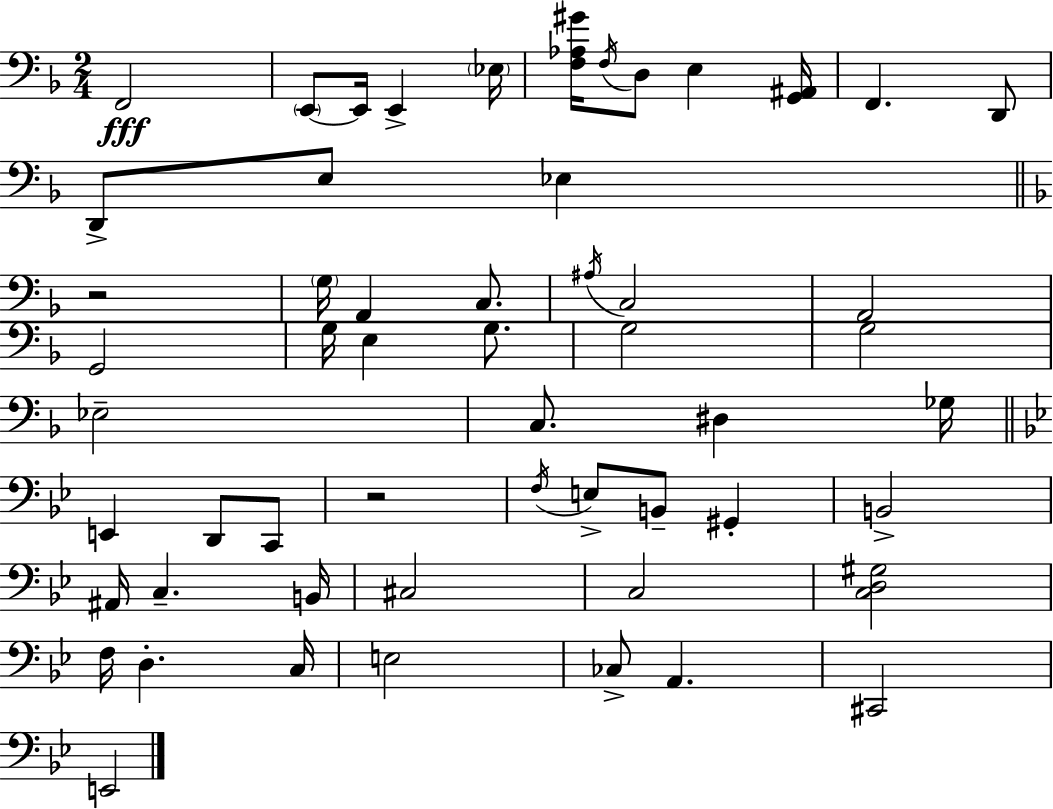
X:1
T:
M:2/4
L:1/8
K:F clef=bass
!fff!F,,4 | E,,- E,,/2 !accent!E,,2 _E,/2 | [F,_A,^G]/2 {/F,/2} D, E,2 [=G,,^A,,]/2 | F,,3 D,, |
!accent!D,, E, _E,2 ||
K:Dm clef=bass
z4 | G,/2 A,,2 C,3/2 | {/^A,/2} C,4 | A,,4 |
G,,4 | G,/2 E,2 G,3/2 | G,4 | G,4 |
!tenuto!_E,4 | C,3/2 ^D,2 _G,/2 ||
K:Bb clef=bass
=E,,2 D,, C,, | z4 | {/F,/2} !accent!=E, !tenuto!=B,, .^G,,2 | !accent!=B,,4 |
^A,,/2 !tenuto!C,3 =B,,/2 | ^C,4 | C,4 | [C,D,^G,]4 |
F,/2 .D,3 C,/2 | =E,4 | !accent!_C, A,,3 | ^C,,4 |
=E,,4 |]